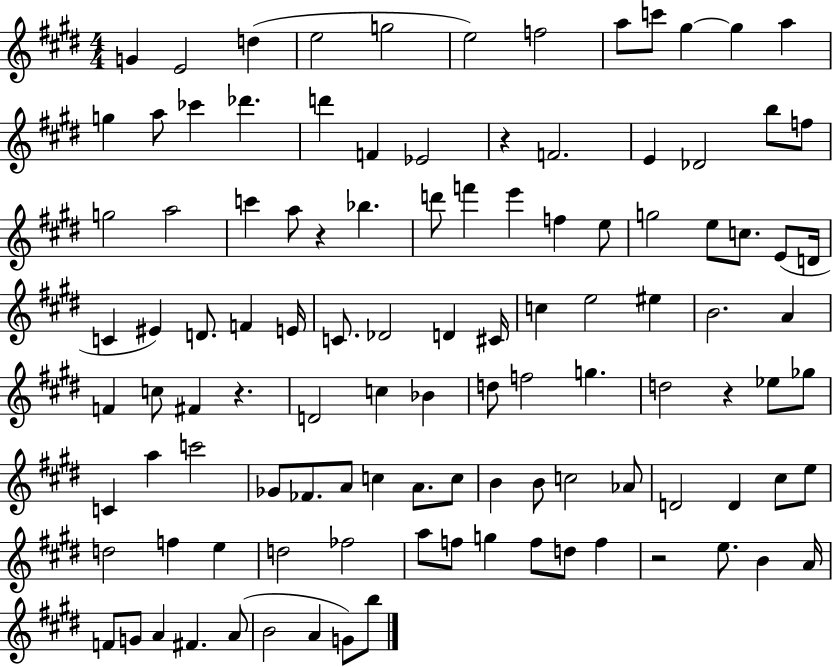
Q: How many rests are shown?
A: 5